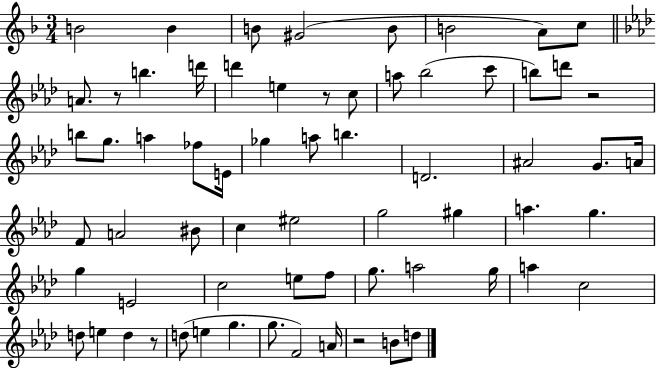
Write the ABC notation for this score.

X:1
T:
M:3/4
L:1/8
K:F
=B4 =B2 | =B (^G4 =B | =B4 A) c ||
K:Ab
=A3/2 z =b3 =d'/2 | =d'2 =e2 z c | =a (b4 c' | =b) =d' z4 |
=b g3/2 =a2 _f =E/2 | _g2 =a =b3 | =D6 | ^A4 G3/2 =A/2 |
F =A4 ^B | c2 ^e4 | g4 ^g2 | =a3 g3 |
g2 =E4 | c4 =e f | g3/2 =a4 g/2 | =a2 c4 |
=d =e2 =d2 z | (=d =e2 g3 | g3/2 F4) =A/2 | z4 =B =d |]